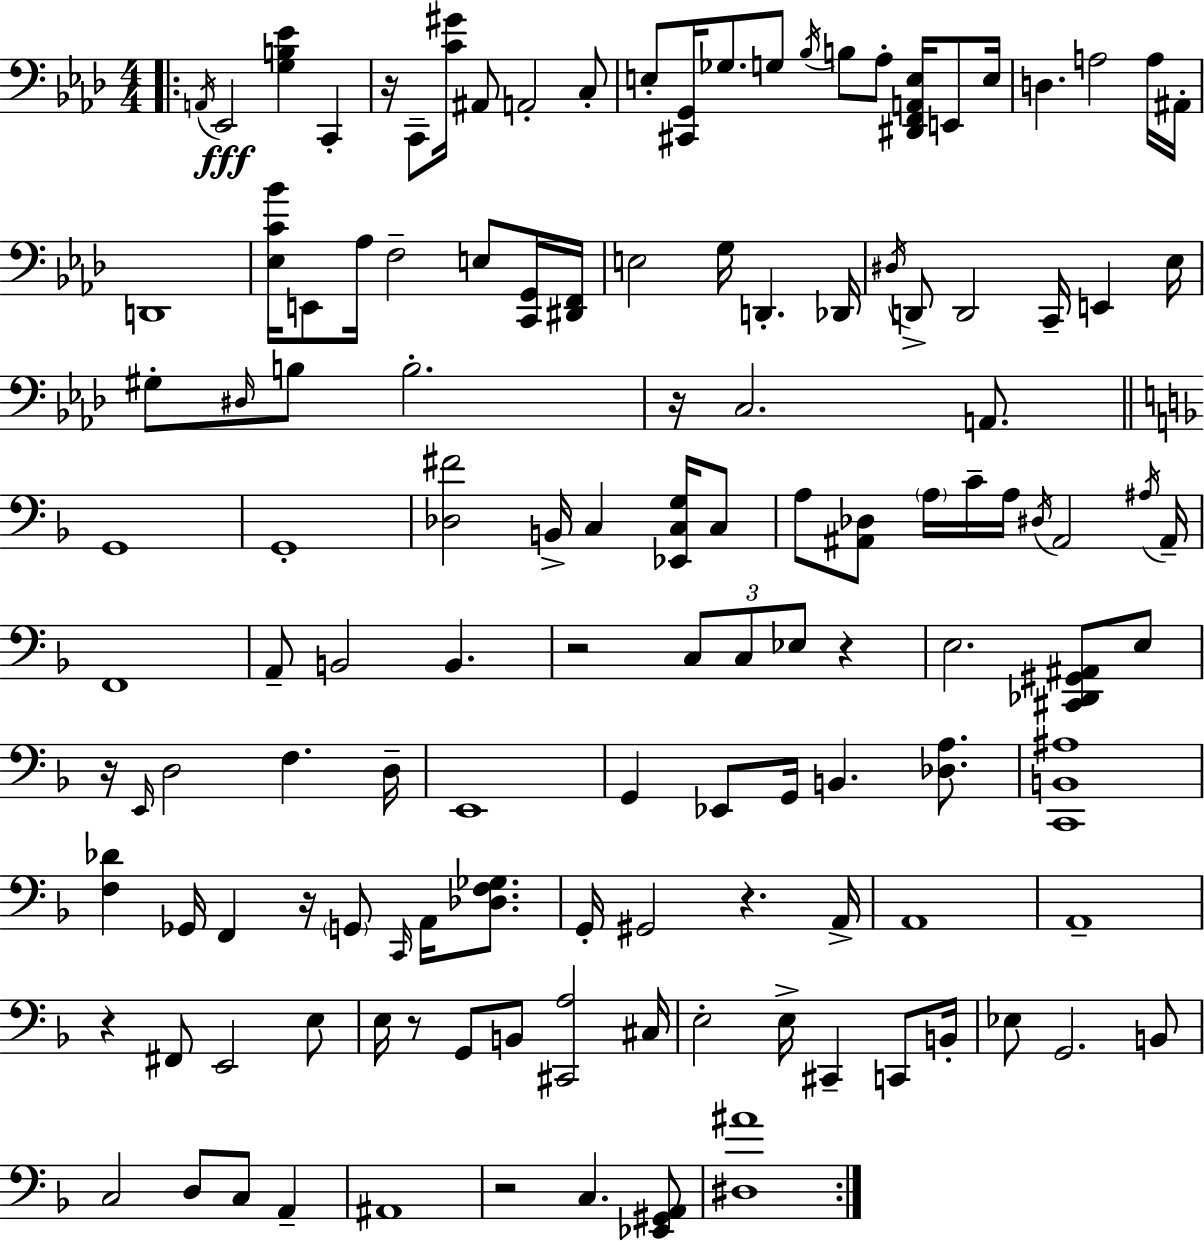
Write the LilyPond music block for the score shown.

{
  \clef bass
  \numericTimeSignature
  \time 4/4
  \key f \minor
  \repeat volta 2 { \bar ".|:" \acciaccatura { a,16 }\fff ees,2 <g b ees'>4 c,4-. | r16 c,8-- <c' gis'>16 ais,8 a,2-. c8-. | e8-. <cis, g,>16 ges8. g8 \acciaccatura { bes16 } b8 aes8-. <dis, f, a, e>16 e,8 e16 | d4. a2 a16 ais,16-. | \break d,1 | <ees c' bes'>16 e,8 aes16 f2-- e8 <c, g,>16 <dis, f,>16 | e2 g16 d,4.-. des,16 | \acciaccatura { dis16 } d,8-> d,2 c,16-- e,4 ees16 | \break gis8-. \grace { dis16 } b8 b2.-. | r16 c2. a,8. | \bar "||" \break \key f \major g,1 | g,1-. | <des fis'>2 b,16-> c4 <ees, c g>16 c8 | a8 <ais, des>8 \parenthesize a16 c'16-- a16 \acciaccatura { dis16 } ais,2 \acciaccatura { ais16 } ais,16-- | \break f,1 | a,8-- b,2 b,4. | r2 \tuplet 3/2 { c8 c8 ees8 } r4 | e2. <cis, des, gis, ais,>8 e8 | \break r16 \grace { e,16 } d2 f4. d16-- | e,1 | g,4 ees,8 g,16 b,4. <des a>8. | <c, b, ais>1 | \break <f des'>4 ges,16 f,4 r16 \parenthesize g,8 \grace { c,16 } a,16 <des f ges>8. | g,16-. gis,2 r4. a,16-> | a,1 | a,1-- | \break r4 fis,8 e,2 e8 | e16 r8 g,8 b,8 <cis, a>2 cis16 | e2-. e16-> cis,4-- c,8 b,16-. | ees8 g,2. b,8 | \break c2 d8 c8 a,4-- | ais,1 | r2 c4. <ees, gis, a,>8 | <dis ais'>1 | \break }
}